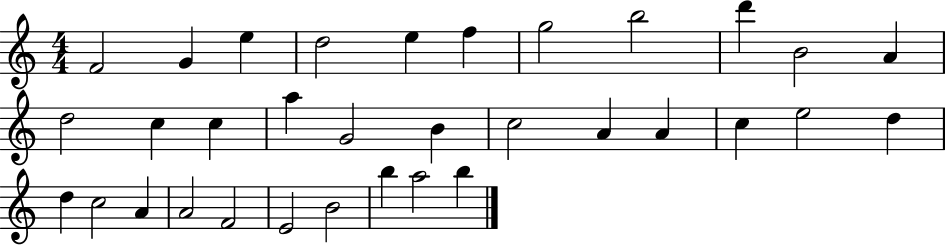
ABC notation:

X:1
T:
M:4/4
L:1/8
K:C
F4 G2 e2 | d4 e2 f2 | g4 b4 | d'2 B4 A2 |
d4 c2 c2 | a2 G4 B2 | c4 A2 A2 | c2 e4 d2 |
d2 c4 A2 | A4 F4 | E4 B4 | b2 a4 b2 |]